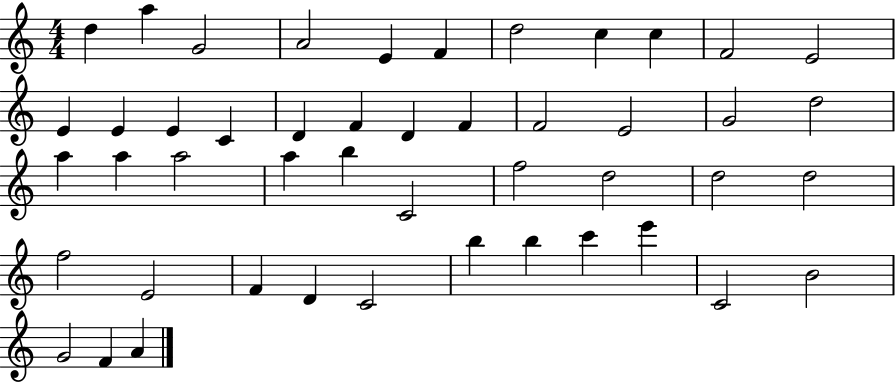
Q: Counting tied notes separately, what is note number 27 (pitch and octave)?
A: A5